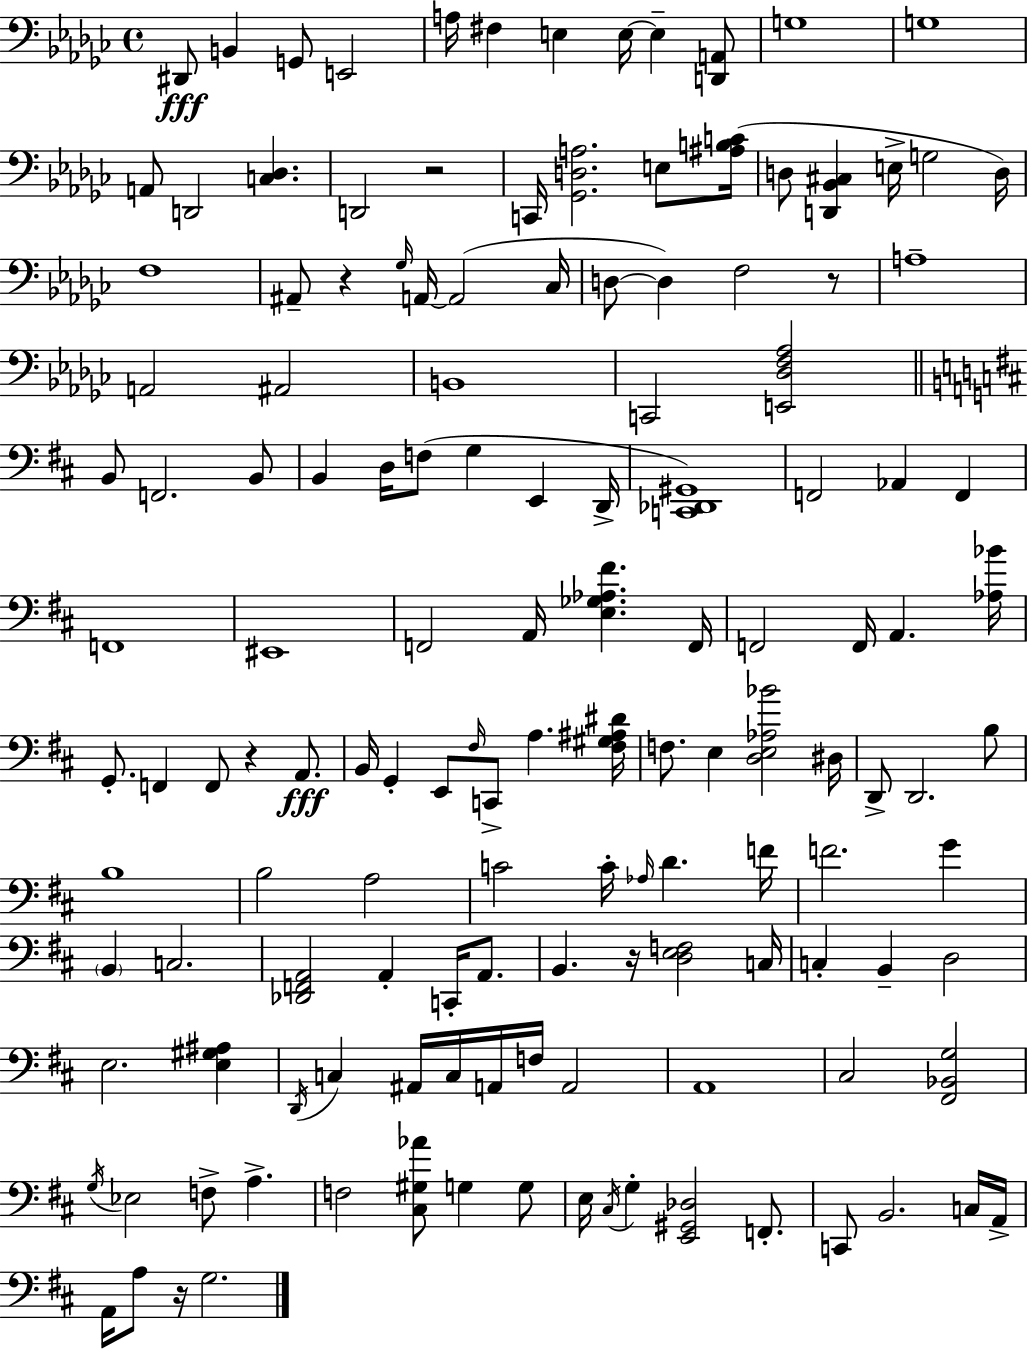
X:1
T:
M:C
L:1/8
K:Ebm clef=bass
!fff!^D,, =B,,2 =G,, =E,,4 | =A,/2 ^F,2 =E,2 =E,/2- !tenuto!=E,2 [=D,,=A,,] | =G,8 | =G,8 |
=A,, =D,,4 [=C,_D,]3 | =D,,4 z4 | =C,,/2 [G,,=D,=A,]6 =E, ([^A,=B,=C]/2 | =D, [=D,,B,,^C,]2 !accent!=E,/2 =G,4 =D,/2) |
F,8 | !tenuto!^A,, z2 {G,/2} =A,,/2- (=A,,4 C,/2 | =D,- =D,2) F,4 z | !tenuto!=A,8 |
=A,,4 ^A,,4 | =B,,8 | =C,,4 [=E,,D,F,A,]4 ||
K:Bm clef=bass
B,, =F,,6 B,, | B,,2 D,/2 (=F, G,2 E,,2 !accent!D,,/2 | [=C,,_D,,^G,,]8) | =F,,4 _A,,2 =F,,2 |
=F,,8 | ^E,,8 | =F,,4 A,,/2 [E,_G,_A,^F]3 =F,,/2 | =F,,4 =F,,/2 A,,3 [_A,_B]/2 |
.G,,3/2 =F,,2 =F,, z2 !fff!A,,3/2 | B,,/2 .G,,2 E,, {F,/2} !accent!=C,, A,3 [F,^G,^A,^D]/2 | =F,3/2 E,2 [D,E,_A,_B]4 ^D,/2 | !accent!D,, D,,6 B, |
B,8 | B,4 A,4 | =C4 .=C/2 {_A,/2} D3 =F/2 | =F6 G2 |
B,,2 =C,6 | [_D,,=F,,A,,]4 .A,,2 .=C,,/2 A,,3/2 | B,,3 z/2 [D,E,=F,]4 =C,/2 | .=C,2 !tenuto!B,,2 D,4 |
E,6 [E,^G,^A,]2 | {/D,,/2} =C,2 ^A,,/2 =C,/2 =A,,/2 =F,/2 =A,,4 | A,,8 | C,4 [F,,_B,,G,]4 |
{/G,/2} _E,4 !accent!=F, !accent!A,3 | =F,4 [C,^G,_A] =G,2 =G, | E,/2 {/C,/2} .G,2 [E,,^G,,_D,]4 .=F,,3/2 | =C,, B,,6 =C,/2 !accent!A,,/2 |
A,,/2 A, z/2 G,6 |]